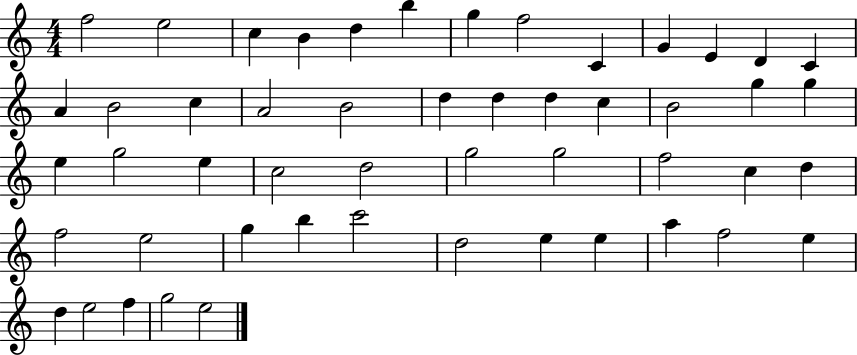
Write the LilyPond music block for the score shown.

{
  \clef treble
  \numericTimeSignature
  \time 4/4
  \key c \major
  f''2 e''2 | c''4 b'4 d''4 b''4 | g''4 f''2 c'4 | g'4 e'4 d'4 c'4 | \break a'4 b'2 c''4 | a'2 b'2 | d''4 d''4 d''4 c''4 | b'2 g''4 g''4 | \break e''4 g''2 e''4 | c''2 d''2 | g''2 g''2 | f''2 c''4 d''4 | \break f''2 e''2 | g''4 b''4 c'''2 | d''2 e''4 e''4 | a''4 f''2 e''4 | \break d''4 e''2 f''4 | g''2 e''2 | \bar "|."
}